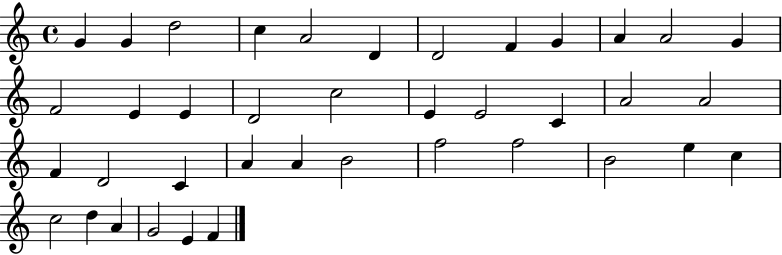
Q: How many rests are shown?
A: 0